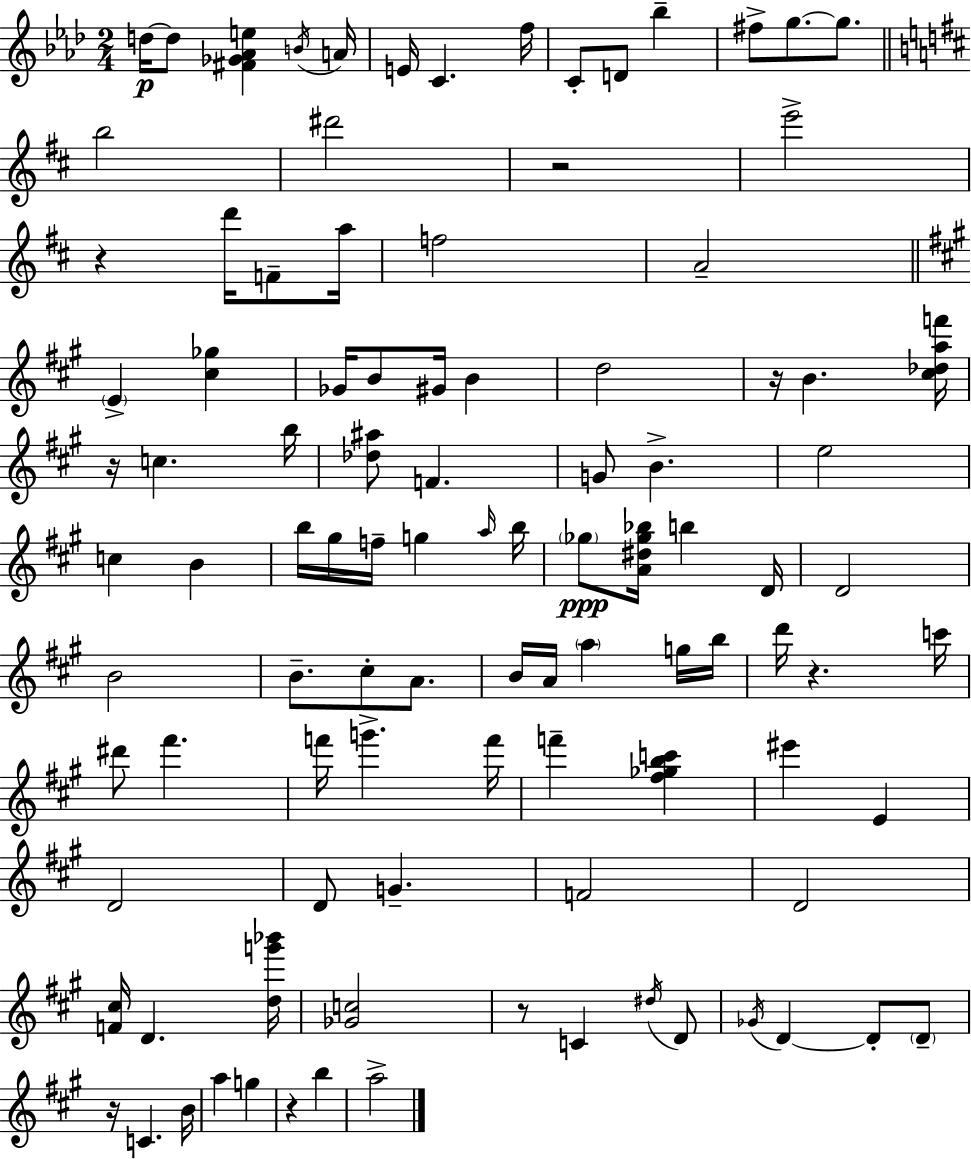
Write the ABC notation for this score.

X:1
T:
M:2/4
L:1/8
K:Fm
!p!=d/2- =d [^F_GA=e]2 {/=B/2} =A/2 | =E/2 C3 f/2 | .C =D !tenuto!b2 | !accent!^f g3/2- g3/2 ||
K:D
b4 | ^d'4 | z4 | !accent!e'4 |
z2 d'/2 !tenuto!=F a/2 | =f4 | !tenuto!A4 ||
K:A
!accent!E2 [c_g]2 | _G/2 B ^G/2 B2 | d4 | z/2 B3 [c_da=f']/2 |
z/2 =c3 b/2 | [_d^a] =F3 | =G !accent!B3 | e4 |
=c2 B2 | b/2 g/2 !tenuto!=f/2 =g2 {a/2} b/2 | !ppp!_g [A^d_g_b]/2 =b2 =D/2 | D4 |
B4 | !tenuto!B3/2 .c A3/2 | B/2 A/2 a2 =g/2 b/2 | d'/2 z3 =c'/2 |
^d' f'3 | =f'/2 !accent!=g'3 =f'/2 | !tenuto!=f'2 [^f_gb=c']2 | ^e'2 =E2 |
D4 | D !tenuto!=G3 | =F4 | D4 |
[=Fc]/2 D3 [d=g'_b']/2 | [_G=c]4 | z =C2 {/^d/2} =D | {/_G/2} D2- .D !tenuto!D |
z/2 =C3 B/2 | a2 =g2 | z2 b2 | !accent!a4 |]